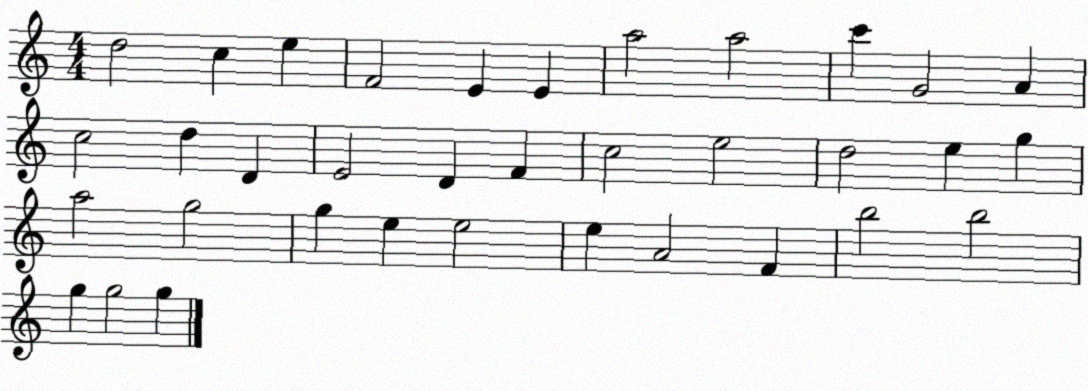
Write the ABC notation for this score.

X:1
T:
M:4/4
L:1/8
K:C
d4 c2 e2 | F4 E2 E2 | a4 a4 | c'2 G4 A2 |
c4 d2 D2 | E4 D2 F2 | c4 e4 | d4 e2 g2 |
a4 g4 | g2 e2 e4 | e2 A4 F2 | b4 b4 |
g2 g4 g2 |]